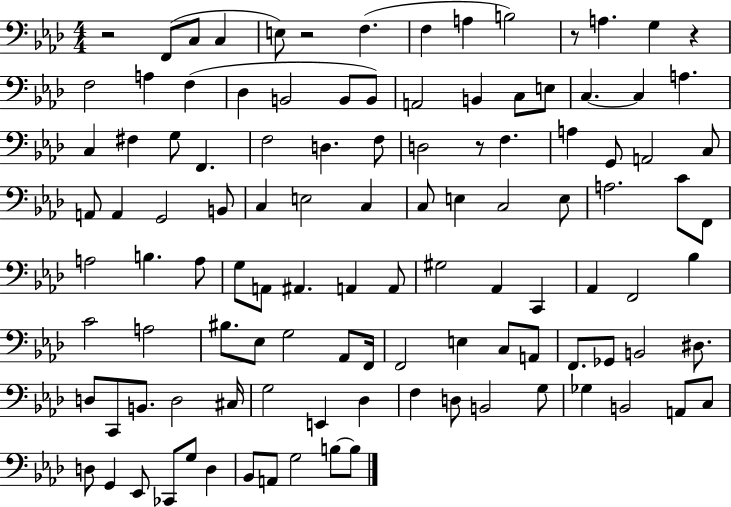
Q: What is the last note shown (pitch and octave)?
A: B3